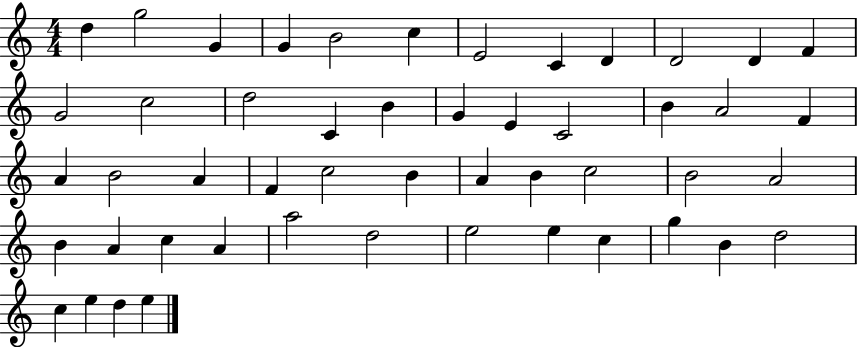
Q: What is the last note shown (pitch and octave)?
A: E5